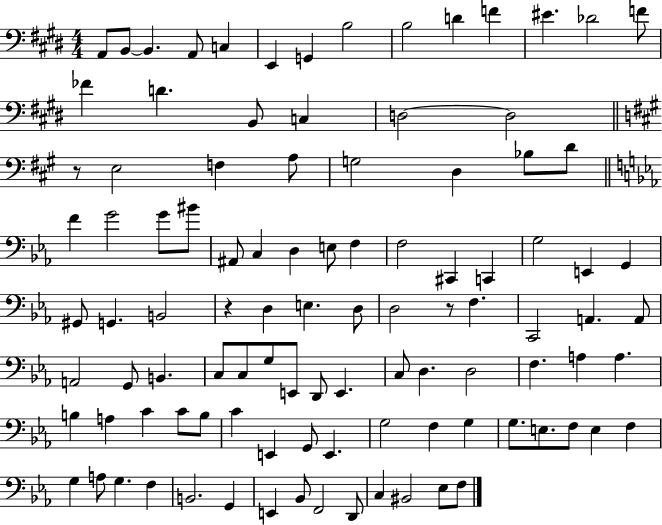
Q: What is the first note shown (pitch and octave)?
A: A2